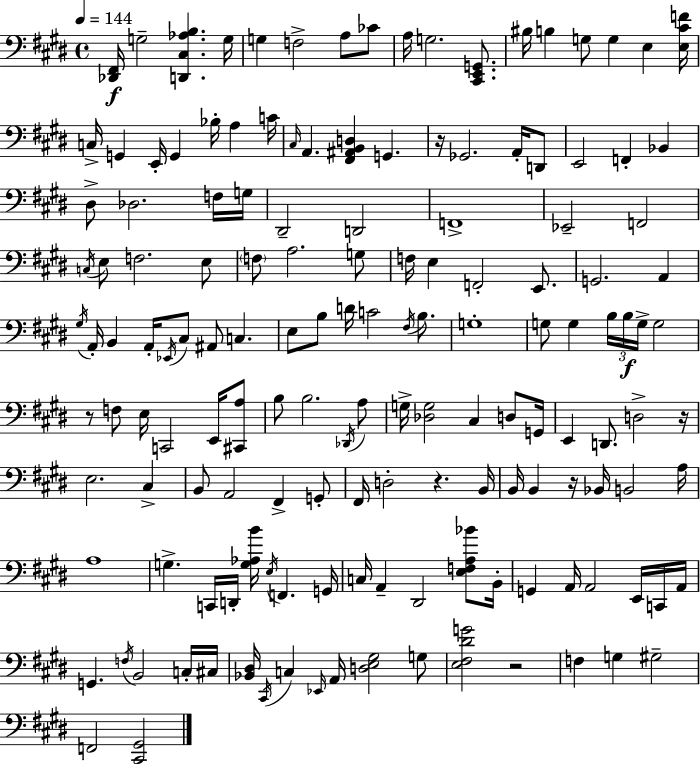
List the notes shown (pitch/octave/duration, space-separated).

[Db2,F#2]/s G3/h [D2,C#3,Ab3,B3]/q. G3/s G3/q F3/h A3/e Cb4/e A3/s G3/h. [C#2,E2,G2]/e. B#3/s B3/q G3/e G3/q E3/q [E3,C#4,F4]/s C3/s G2/q E2/s G2/q Bb3/s A3/q C4/s {C#3/s} A2/q. [F#2,A#2,B2,D3]/q G2/q. R/s Gb2/h. A2/s D2/e E2/h F2/q Bb2/q D#3/e Db3/h. F3/s G3/s D#2/h D2/h F2/w Eb2/h F2/h {C3/s} E3/e F3/h. E3/e F3/e A3/h. G3/e F3/s E3/q F2/h E2/e. G2/h. A2/q {G#3/s} A2/s B2/q A2/s {Eb2/s} C#3/e A#2/e C3/q. E3/e B3/e D4/s C4/h {F#3/s} B3/e. G3/w G3/e G3/q 3(B3/s B3/s G3/s) G3/h R/e F3/e E3/s C2/h E2/s [C#2,A3]/e B3/e B3/h. {Db2/s} A3/e G3/s [Db3,G3]/h C#3/q D3/e G2/s E2/q D2/e. D3/h R/s E3/h. C#3/q B2/e A2/h F#2/q G2/e F#2/s D3/h R/q. B2/s B2/s B2/q R/s Bb2/s B2/h A3/s A3/w G3/q. C2/s D2/s [G3,Ab3,B4]/s {E3/s} F2/q. G2/s C3/s A2/q D#2/h [E3,F3,A3,Bb4]/e B2/s G2/q A2/s A2/h E2/s C2/s A2/s G2/q. {F3/s} B2/h C3/s C#3/s [Bb2,D#3]/s {C#2/s} C3/q {Eb2/s} A2/s [D3,E3,G#3]/h G3/e [E3,F#3,D#4,G4]/h R/h F3/q G3/q G#3/h F2/h [C#2,G#2]/h